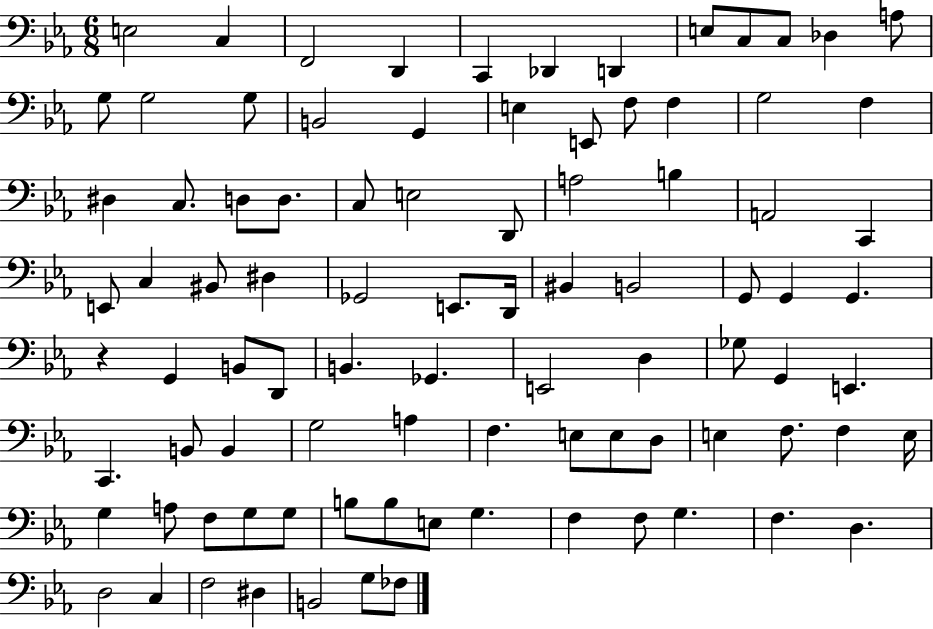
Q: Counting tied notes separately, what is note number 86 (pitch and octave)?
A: F3